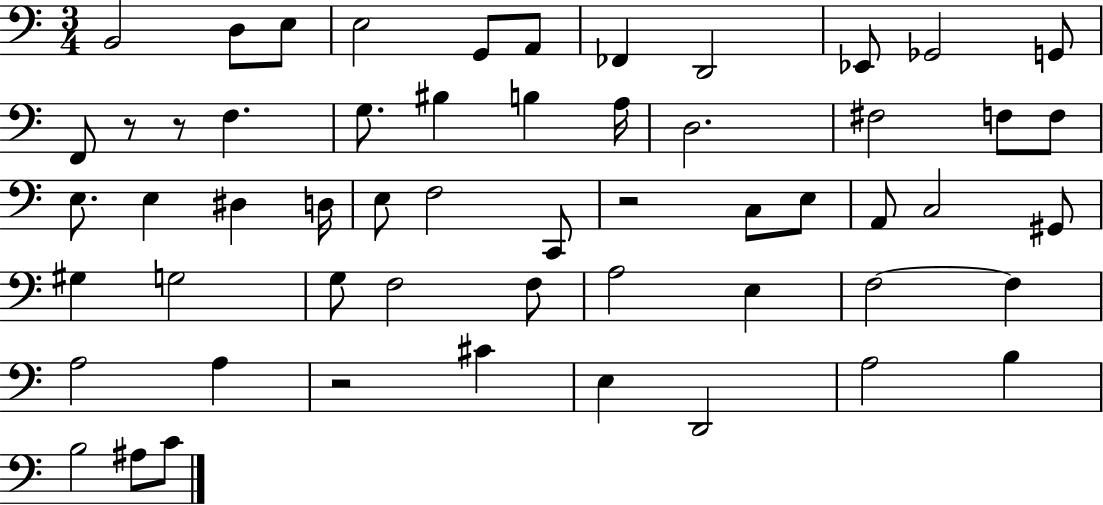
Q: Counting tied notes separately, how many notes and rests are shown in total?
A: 56